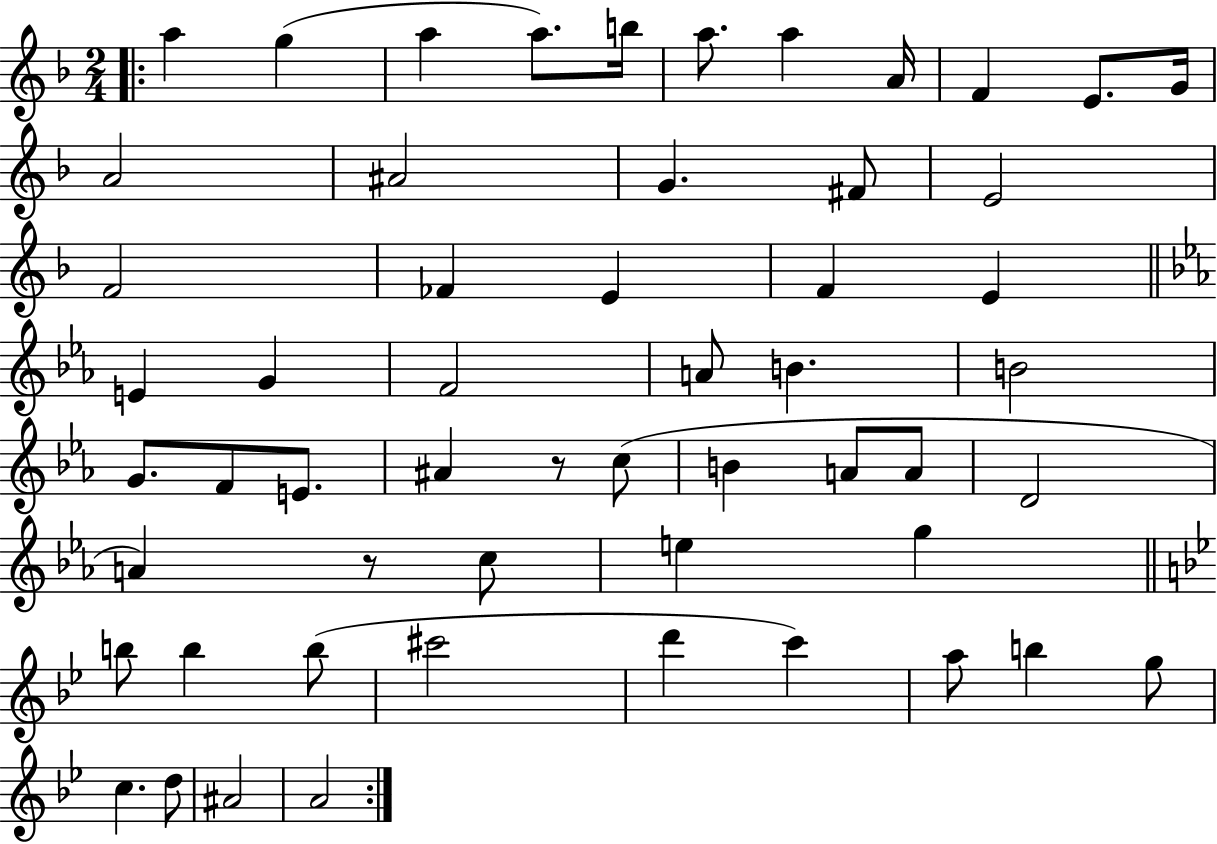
A5/q G5/q A5/q A5/e. B5/s A5/e. A5/q A4/s F4/q E4/e. G4/s A4/h A#4/h G4/q. F#4/e E4/h F4/h Fb4/q E4/q F4/q E4/q E4/q G4/q F4/h A4/e B4/q. B4/h G4/e. F4/e E4/e. A#4/q R/e C5/e B4/q A4/e A4/e D4/h A4/q R/e C5/e E5/q G5/q B5/e B5/q B5/e C#6/h D6/q C6/q A5/e B5/q G5/e C5/q. D5/e A#4/h A4/h